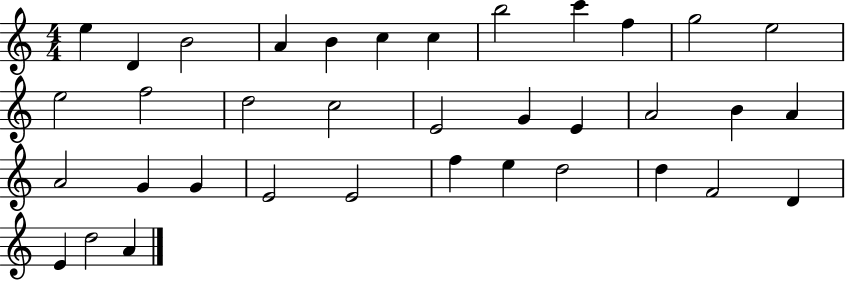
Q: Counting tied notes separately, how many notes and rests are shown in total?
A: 36